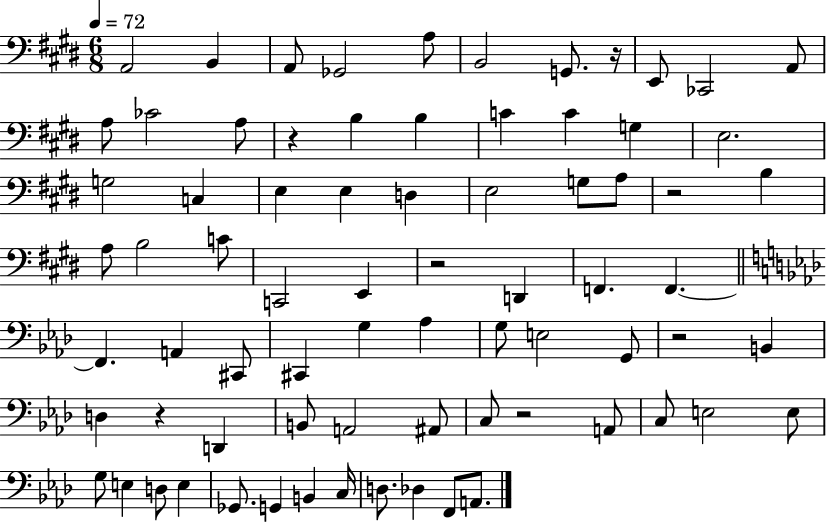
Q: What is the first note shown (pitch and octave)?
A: A2